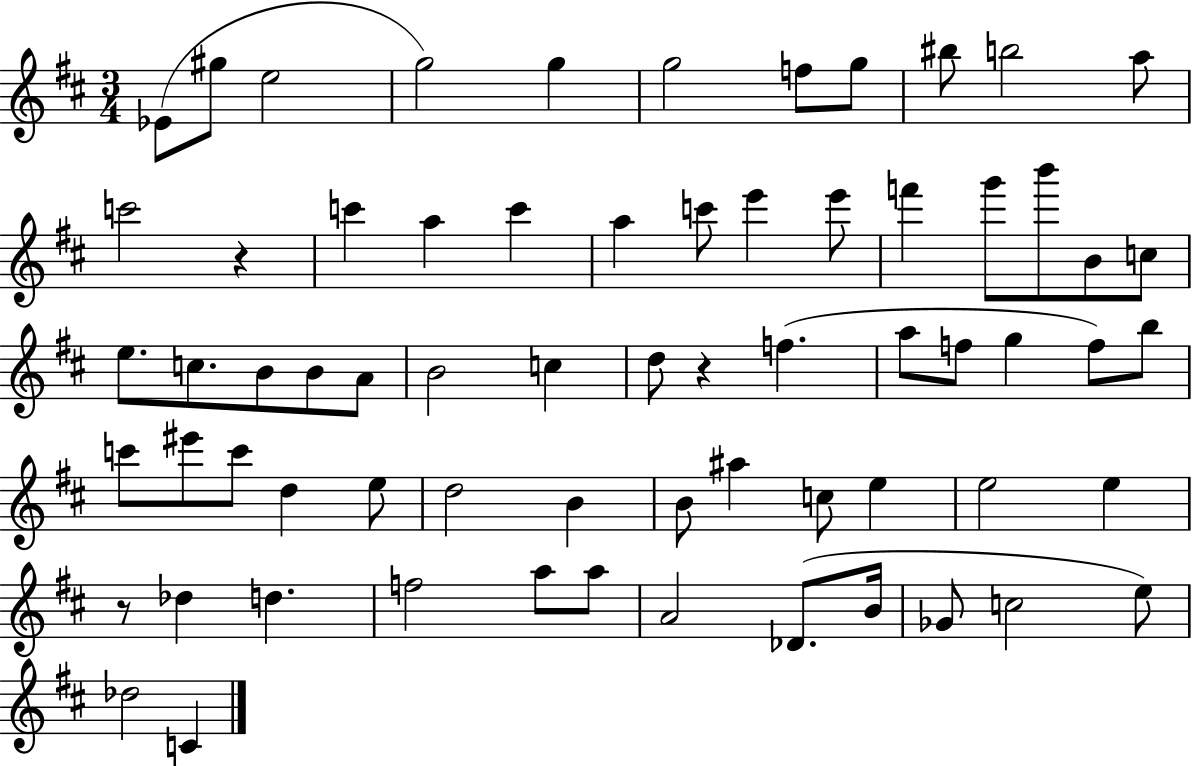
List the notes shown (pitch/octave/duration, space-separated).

Eb4/e G#5/e E5/h G5/h G5/q G5/h F5/e G5/e B#5/e B5/h A5/e C6/h R/q C6/q A5/q C6/q A5/q C6/e E6/q E6/e F6/q G6/e B6/e B4/e C5/e E5/e. C5/e. B4/e B4/e A4/e B4/h C5/q D5/e R/q F5/q. A5/e F5/e G5/q F5/e B5/e C6/e E#6/e C6/e D5/q E5/e D5/h B4/q B4/e A#5/q C5/e E5/q E5/h E5/q R/e Db5/q D5/q. F5/h A5/e A5/e A4/h Db4/e. B4/s Gb4/e C5/h E5/e Db5/h C4/q